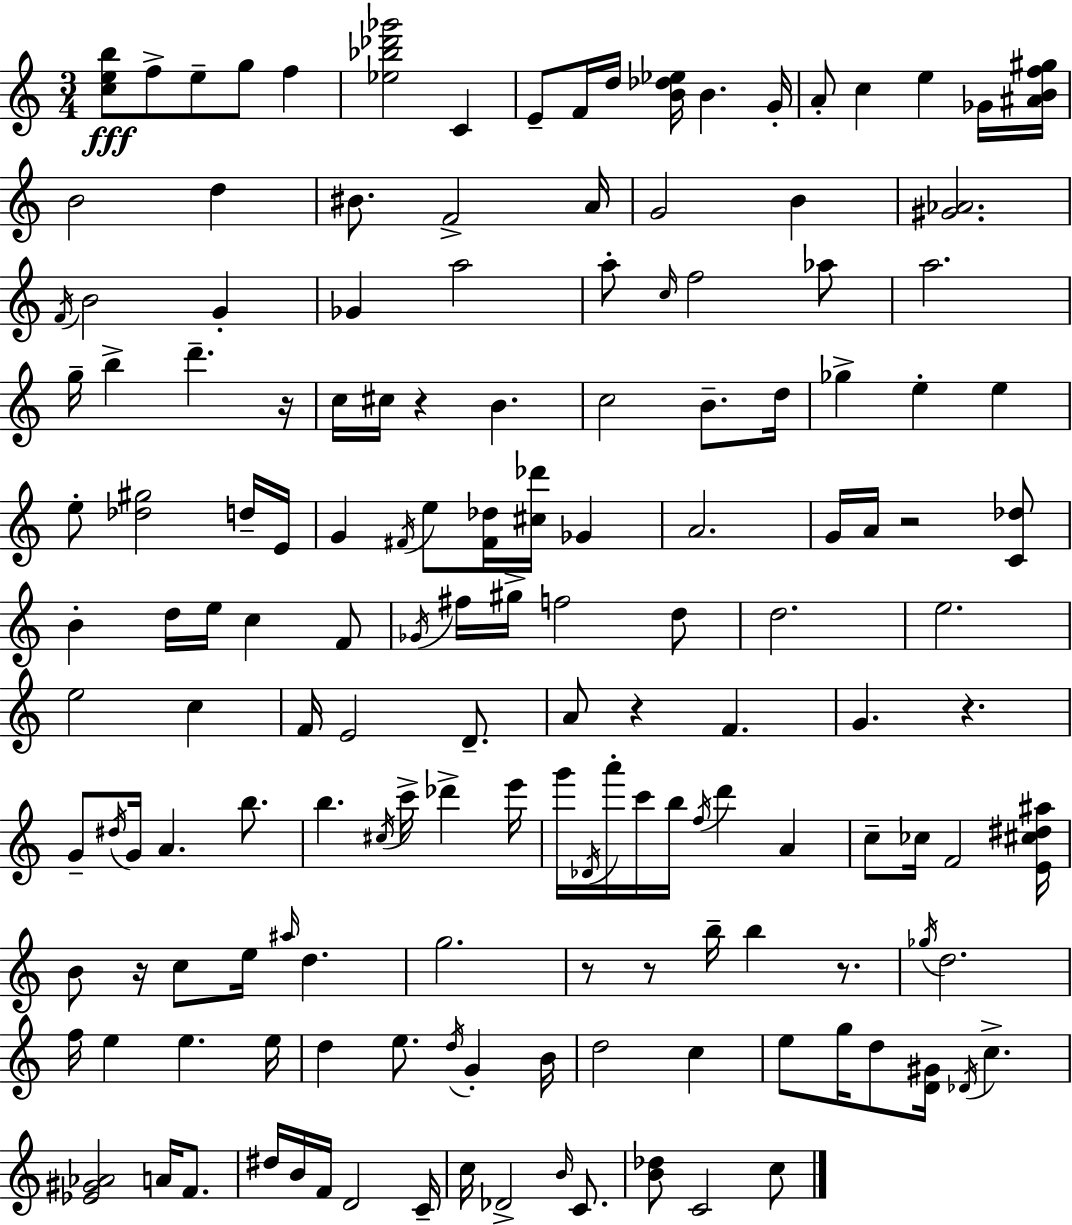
{
  \clef treble
  \numericTimeSignature
  \time 3/4
  \key a \minor
  <c'' e'' b''>8\fff f''8-> e''8-- g''8 f''4 | <ees'' bes'' des''' ges'''>2 c'4 | e'8-- f'16 d''16 <b' des'' ees''>16 b'4. g'16-. | a'8-. c''4 e''4 ges'16 <ais' b' f'' gis''>16 | \break b'2 d''4 | bis'8. f'2-> a'16 | g'2 b'4 | <gis' aes'>2. | \break \acciaccatura { f'16 } b'2 g'4-. | ges'4 a''2 | a''8-. \grace { c''16 } f''2 aes''8 | a''2. | \break g''16-- b''4-> d'''4.-- r16 | c''16 cis''16 r4 b'4. | c''2 b'8.-- d''16 | ges''4-> e''4-. e''4 | \break e''8-. <des'' gis''>2 d''16-- e'16 | g'4 \acciaccatura { fis'16 } e''8 <fis' des''>16 <cis'' des'''>16 ges'4 | a'2. | g'16 a'16 r2 <c' des''>8 | \break b'4-. d''16 e''16 c''4 f'8 | \acciaccatura { ges'16 } fis''16 gis''16-> f''2 d''8 | d''2. | e''2. | \break e''2 c''4 | f'16 e'2 d'8.-- | a'8 r4 f'4. | g'4. r4. | \break g'8-- \acciaccatura { dis''16 } g'16 a'4. b''8. | b''4. \acciaccatura { cis''16 } c'''16-> des'''4-> e'''16 | g'''16 \acciaccatura { des'16 } a'''16-. c'''16 b''16 \acciaccatura { f''16 } d'''4 a'4 | c''8-- ces''16 f'2 <e' cis'' dis'' ais''>16 | \break b'8 r16 c''8 e''16 \grace { ais''16 } d''4. | g''2. | r8 r8 b''16-- b''4 r8. | \acciaccatura { ges''16 } d''2. | \break f''16 e''4 e''4. e''16 | d''4 e''8. \acciaccatura { d''16 } g'4-. b'16 | d''2 c''4 | e''8 g''16 d''8 <d' gis'>16 \acciaccatura { des'16 } c''4.-> | \break <ees' gis' aes'>2 a'16 f'8. | dis''16 b'16 f'16 d'2 c'16-- | c''16 des'2-> \grace { b'16 } c'8. | <b' des''>8 c'2 c''8 | \break \bar "|."
}